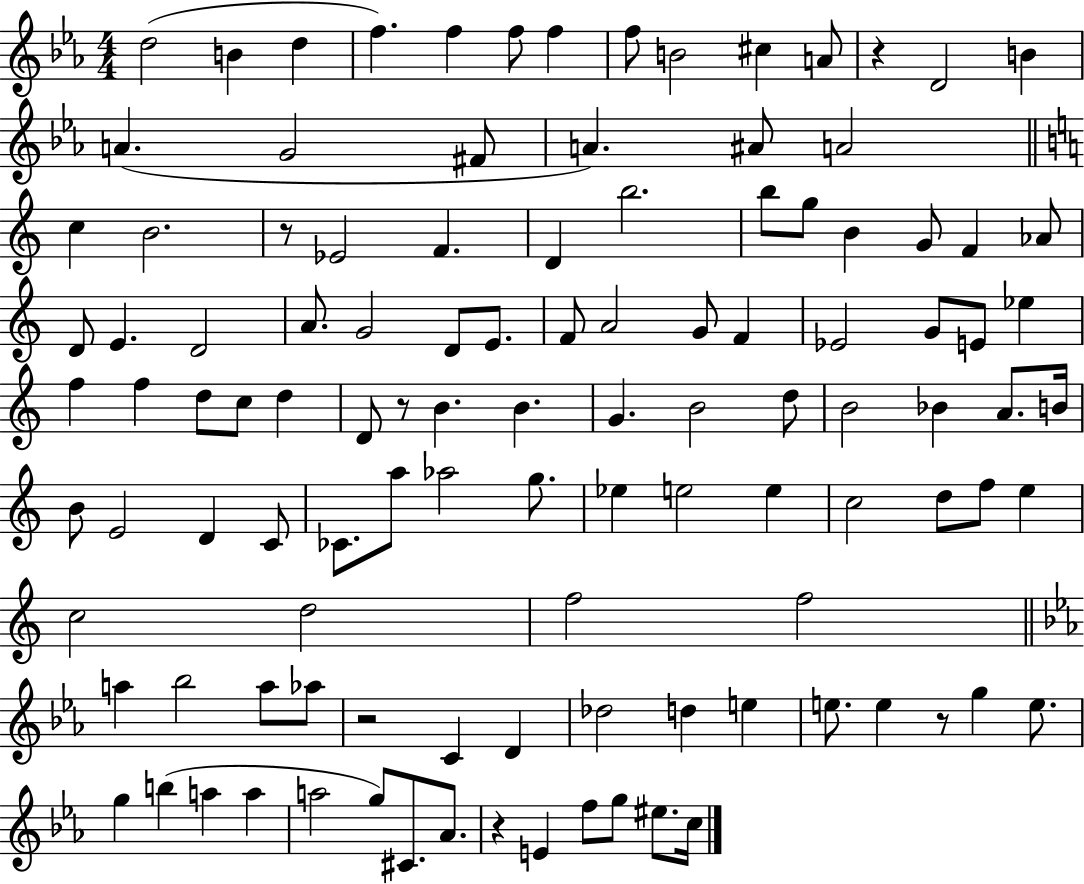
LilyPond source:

{
  \clef treble
  \numericTimeSignature
  \time 4/4
  \key ees \major
  d''2( b'4 d''4 | f''4.) f''4 f''8 f''4 | f''8 b'2 cis''4 a'8 | r4 d'2 b'4 | \break a'4.( g'2 fis'8 | a'4.) ais'8 a'2 | \bar "||" \break \key c \major c''4 b'2. | r8 ees'2 f'4. | d'4 b''2. | b''8 g''8 b'4 g'8 f'4 aes'8 | \break d'8 e'4. d'2 | a'8. g'2 d'8 e'8. | f'8 a'2 g'8 f'4 | ees'2 g'8 e'8 ees''4 | \break f''4 f''4 d''8 c''8 d''4 | d'8 r8 b'4. b'4. | g'4. b'2 d''8 | b'2 bes'4 a'8. b'16 | \break b'8 e'2 d'4 c'8 | ces'8. a''8 aes''2 g''8. | ees''4 e''2 e''4 | c''2 d''8 f''8 e''4 | \break c''2 d''2 | f''2 f''2 | \bar "||" \break \key c \minor a''4 bes''2 a''8 aes''8 | r2 c'4 d'4 | des''2 d''4 e''4 | e''8. e''4 r8 g''4 e''8. | \break g''4 b''4( a''4 a''4 | a''2 g''8) cis'8. aes'8. | r4 e'4 f''8 g''8 eis''8. c''16 | \bar "|."
}